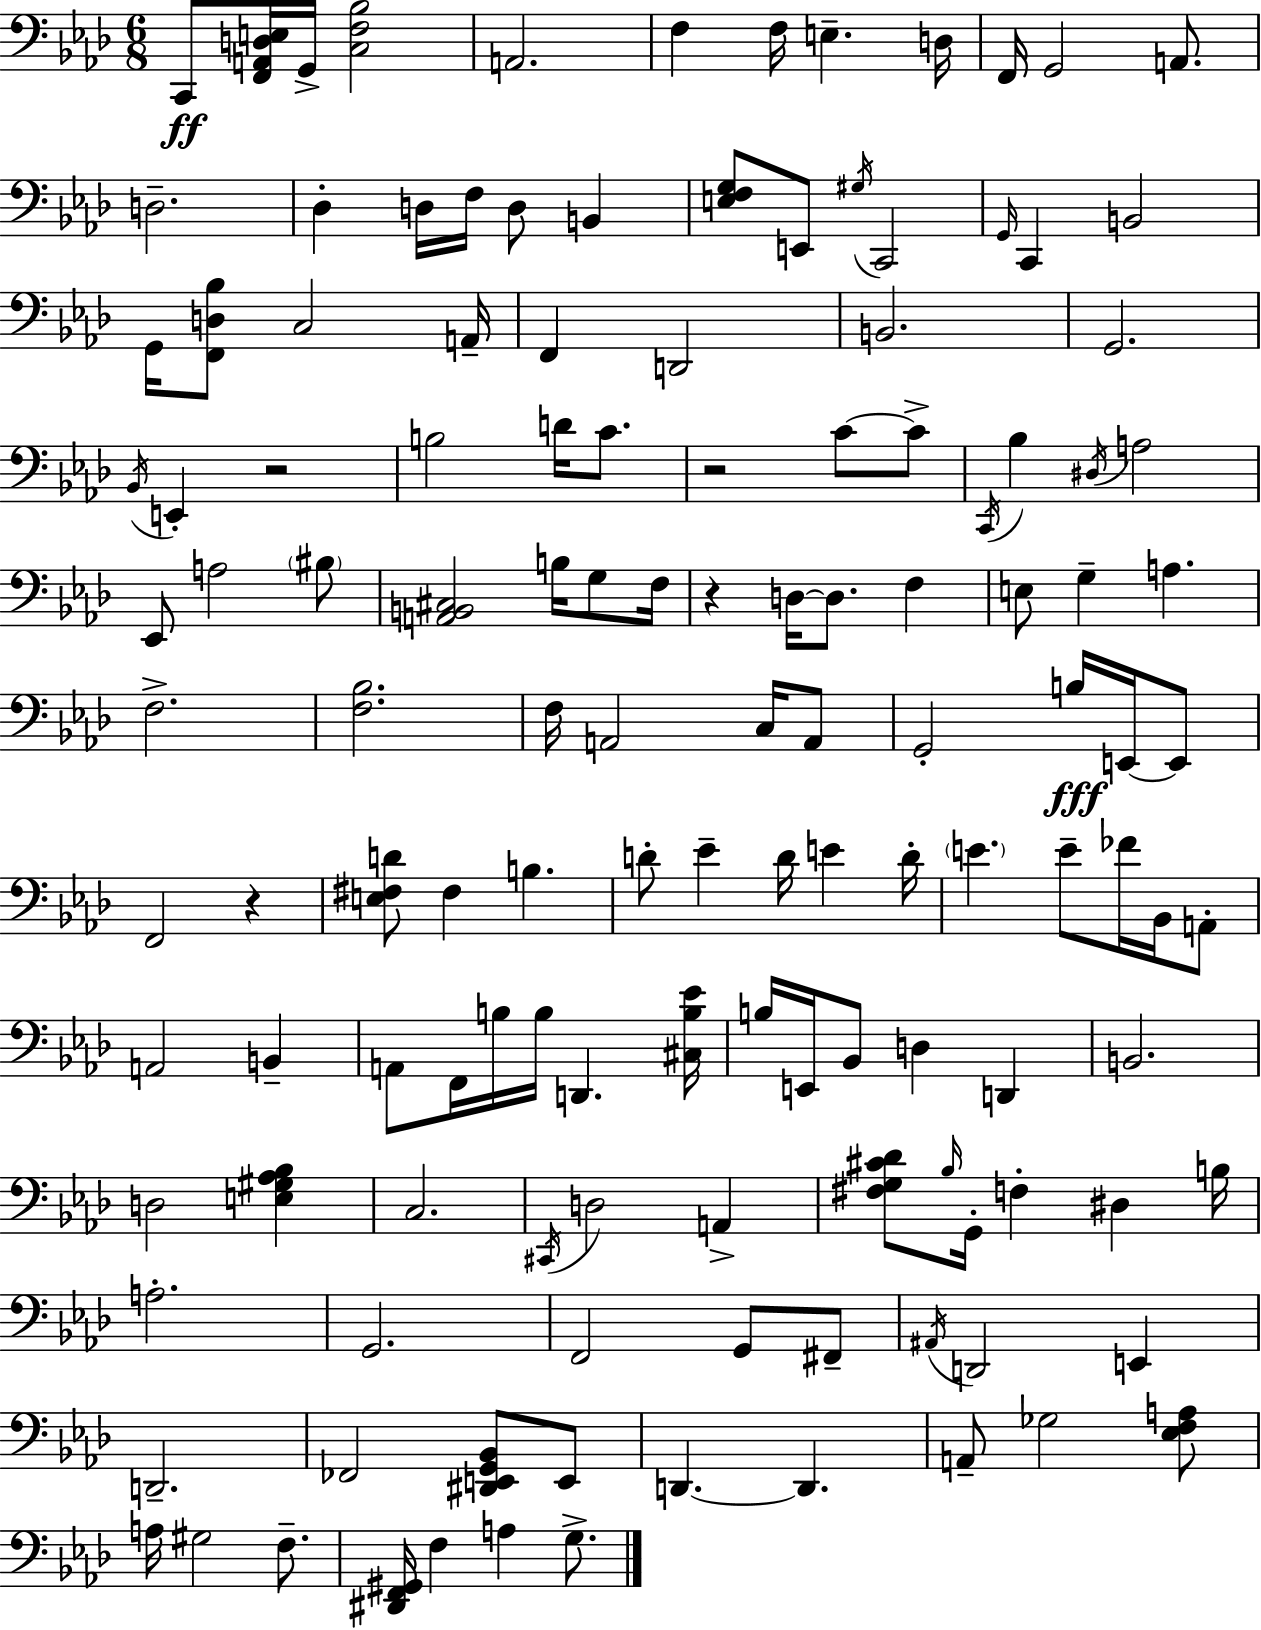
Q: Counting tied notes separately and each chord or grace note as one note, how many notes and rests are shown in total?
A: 135